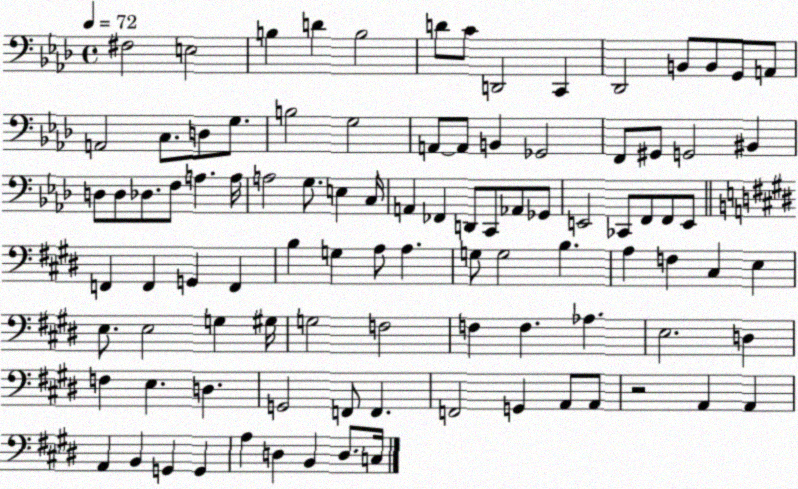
X:1
T:
M:C
L:1/8
Q:1/4=72
K:Ab clef=bass
^F,4 =E,4 | =B,2 =D2 =B,4 | =D C =D,,4 C,,2 | D,,4 =B,, =B,, G,, =A,, |
=A,,4 C,3/2 =D, G,3/2 | =B,4 G,4 | =A,,- =A,, =B,,2 _G,,4 | F,, ^G,, =G,,4 ^B,,2 |
=D, =D, _D,3/2 F, =A,3 =A,/2 | =A,4 G,3/2 =E,2 C,/2 | =A,,2 _F,,2 =D,, C,, _A,, _G,, | =E,,4 _C,, F,, F,, =E,, ||
K:E clef=bass
=F,,2 =F,,2 =G,,2 =F,,2 | B,2 =G,2 A, A,3 | =G, =G,4 B,3 | A,2 =F,2 C,2 E,2 |
E,3/2 E,4 =G,2 ^G,/2 | =G,4 =F,4 | =F,2 =F,3 _A,3 | E,6 =D,2 |
=F,2 E,3 =D,3 | =G,,4 =F,, =F,,3 | =F,,4 =G,,2 A,, A,, | z4 A,,2 A,,2 |
A,,2 B,,2 =G,,2 =G,,2 | A,2 =D,2 B,,2 =D,3/2 =C,/2 |]